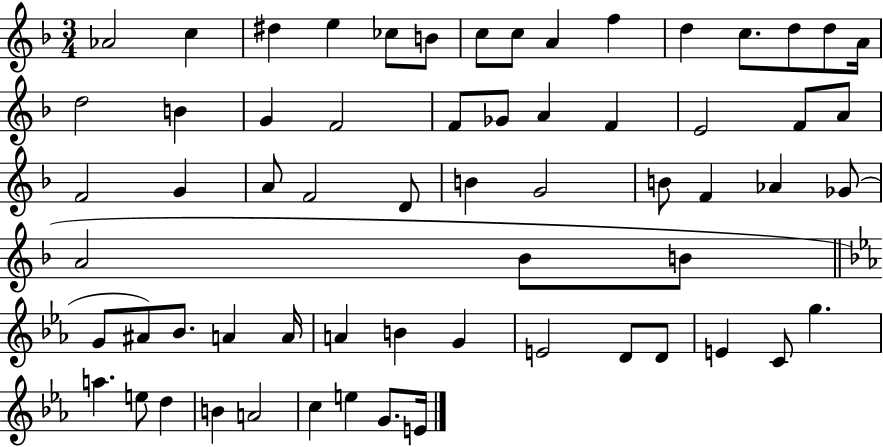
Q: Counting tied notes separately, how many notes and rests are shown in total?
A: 63